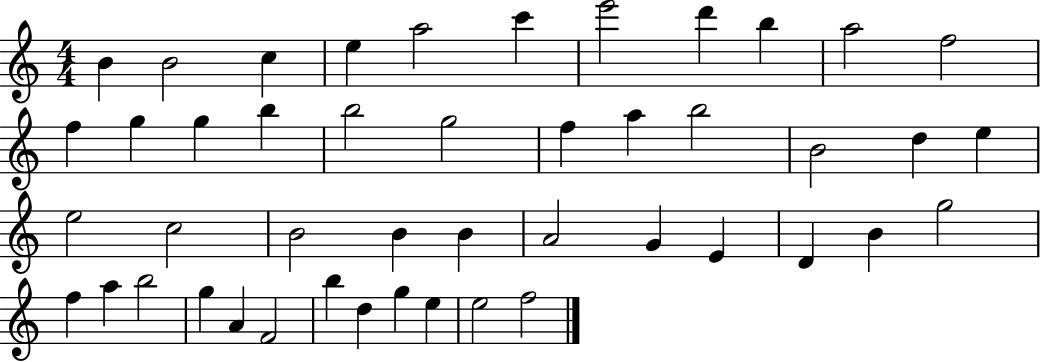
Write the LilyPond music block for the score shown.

{
  \clef treble
  \numericTimeSignature
  \time 4/4
  \key c \major
  b'4 b'2 c''4 | e''4 a''2 c'''4 | e'''2 d'''4 b''4 | a''2 f''2 | \break f''4 g''4 g''4 b''4 | b''2 g''2 | f''4 a''4 b''2 | b'2 d''4 e''4 | \break e''2 c''2 | b'2 b'4 b'4 | a'2 g'4 e'4 | d'4 b'4 g''2 | \break f''4 a''4 b''2 | g''4 a'4 f'2 | b''4 d''4 g''4 e''4 | e''2 f''2 | \break \bar "|."
}